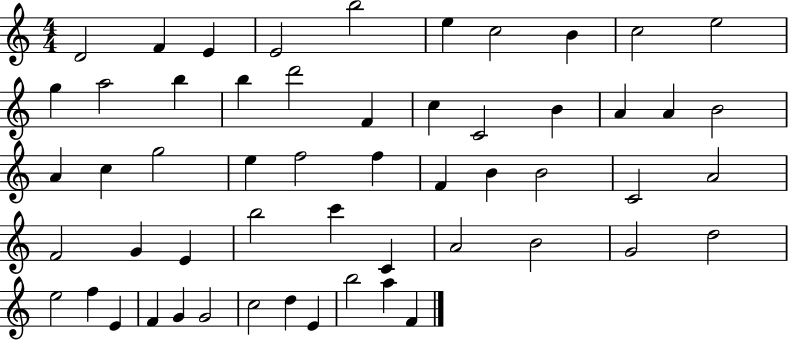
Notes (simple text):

D4/h F4/q E4/q E4/h B5/h E5/q C5/h B4/q C5/h E5/h G5/q A5/h B5/q B5/q D6/h F4/q C5/q C4/h B4/q A4/q A4/q B4/h A4/q C5/q G5/h E5/q F5/h F5/q F4/q B4/q B4/h C4/h A4/h F4/h G4/q E4/q B5/h C6/q C4/q A4/h B4/h G4/h D5/h E5/h F5/q E4/q F4/q G4/q G4/h C5/h D5/q E4/q B5/h A5/q F4/q